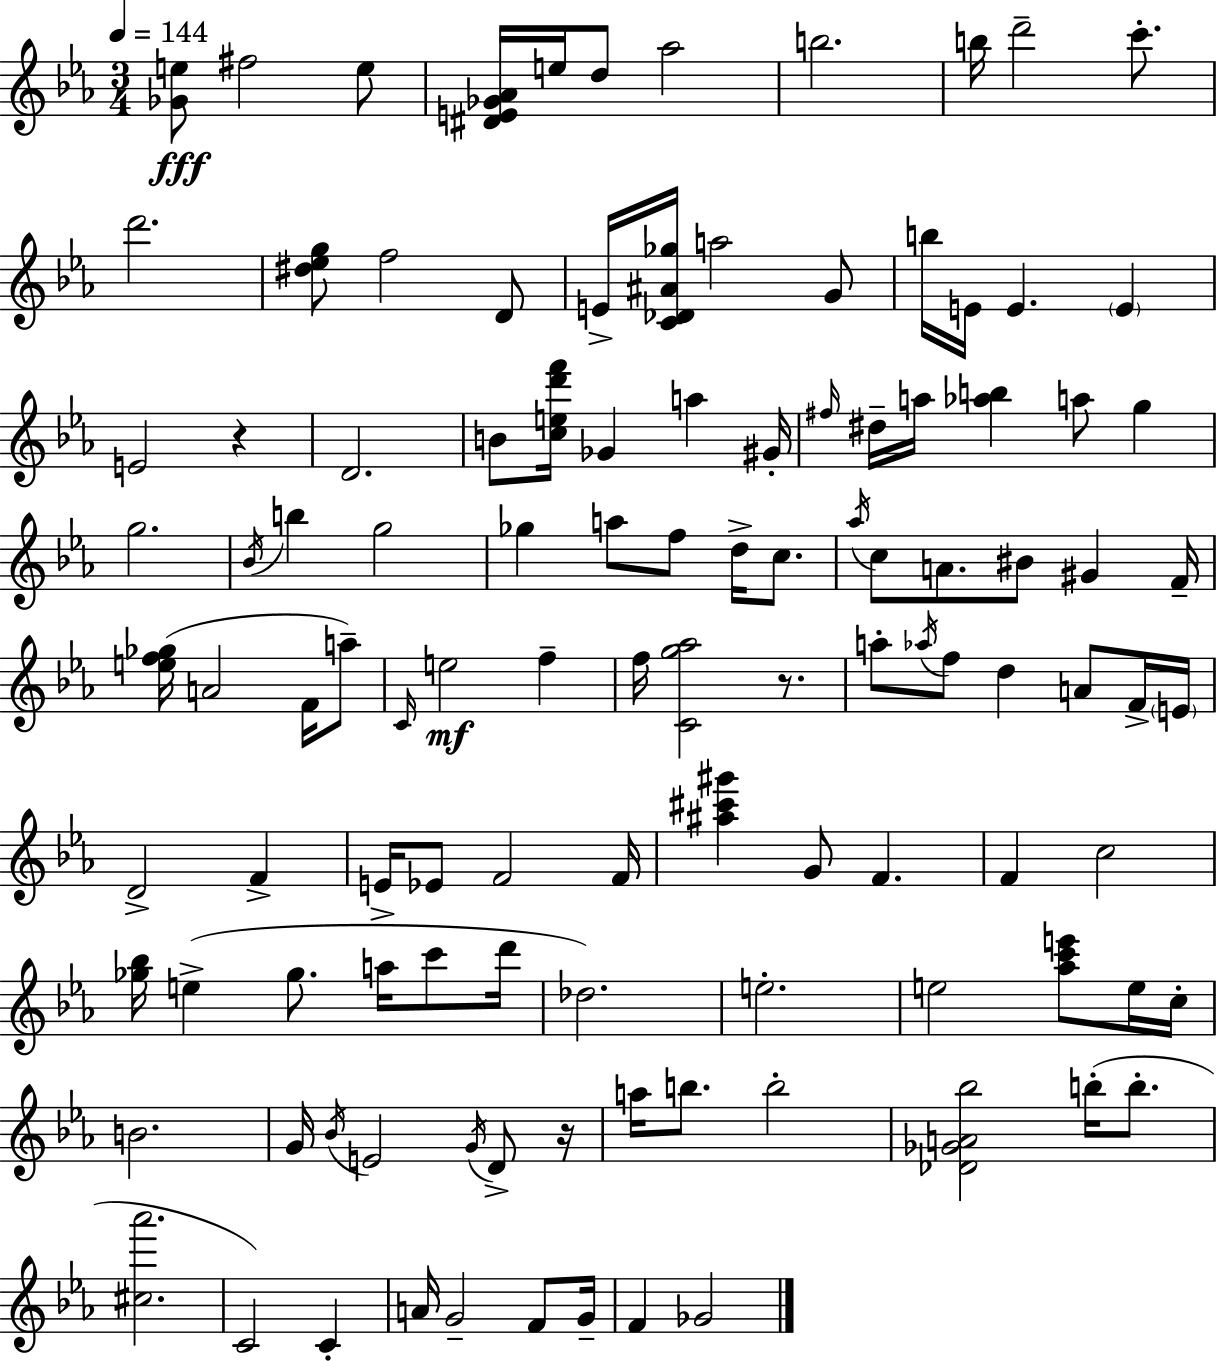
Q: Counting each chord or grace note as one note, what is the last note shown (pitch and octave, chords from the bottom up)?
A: Gb4